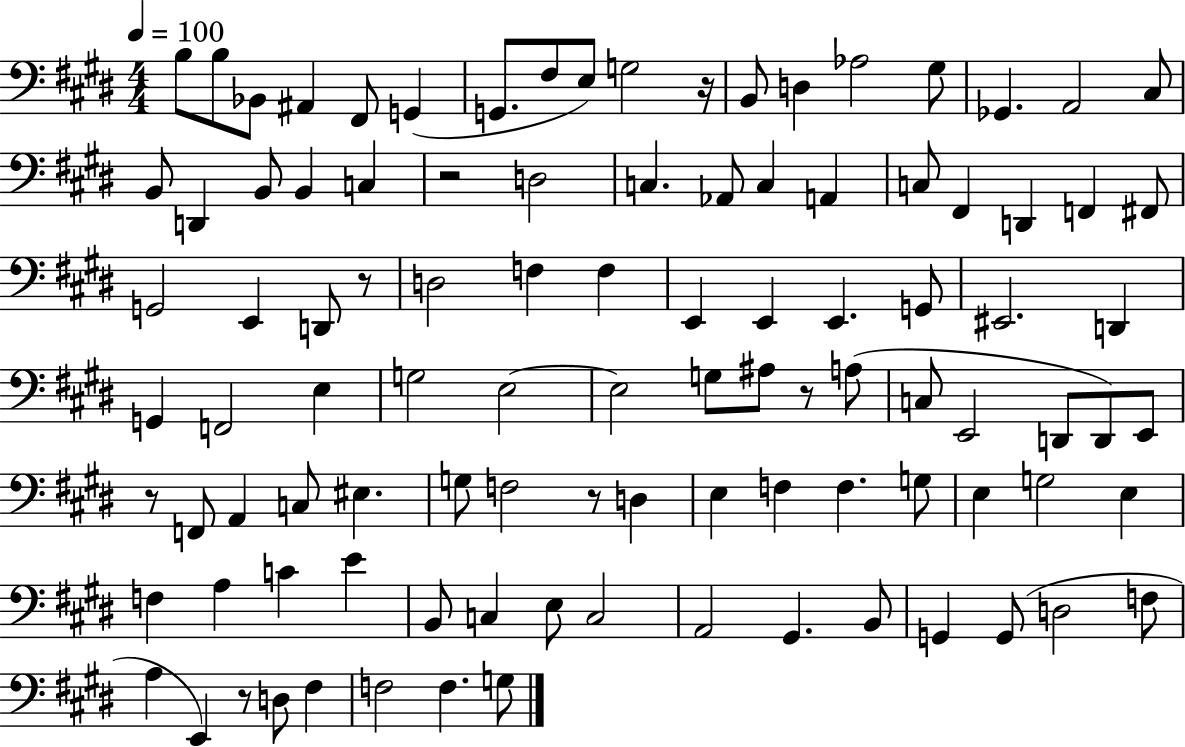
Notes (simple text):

B3/e B3/e Bb2/e A#2/q F#2/e G2/q G2/e. F#3/e E3/e G3/h R/s B2/e D3/q Ab3/h G#3/e Gb2/q. A2/h C#3/e B2/e D2/q B2/e B2/q C3/q R/h D3/h C3/q. Ab2/e C3/q A2/q C3/e F#2/q D2/q F2/q F#2/e G2/h E2/q D2/e R/e D3/h F3/q F3/q E2/q E2/q E2/q. G2/e E#2/h. D2/q G2/q F2/h E3/q G3/h E3/h E3/h G3/e A#3/e R/e A3/e C3/e E2/h D2/e D2/e E2/e R/e F2/e A2/q C3/e E#3/q. G3/e F3/h R/e D3/q E3/q F3/q F3/q. G3/e E3/q G3/h E3/q F3/q A3/q C4/q E4/q B2/e C3/q E3/e C3/h A2/h G#2/q. B2/e G2/q G2/e D3/h F3/e A3/q E2/q R/e D3/e F#3/q F3/h F3/q. G3/e